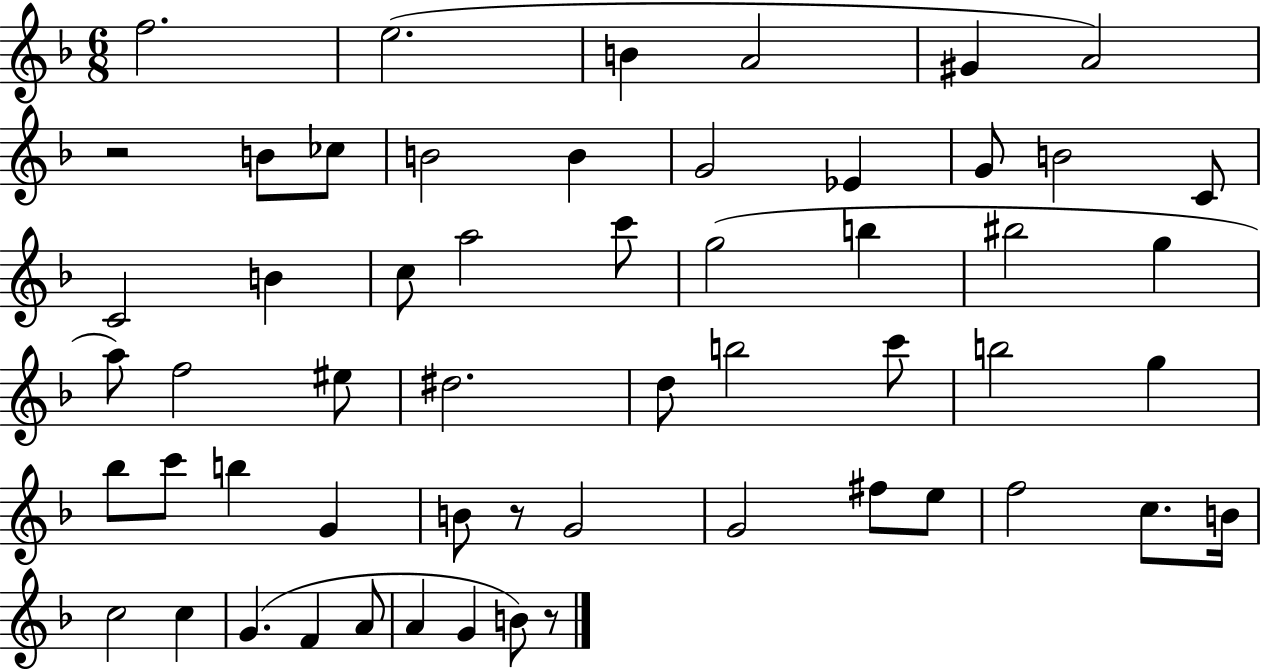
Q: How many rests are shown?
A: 3